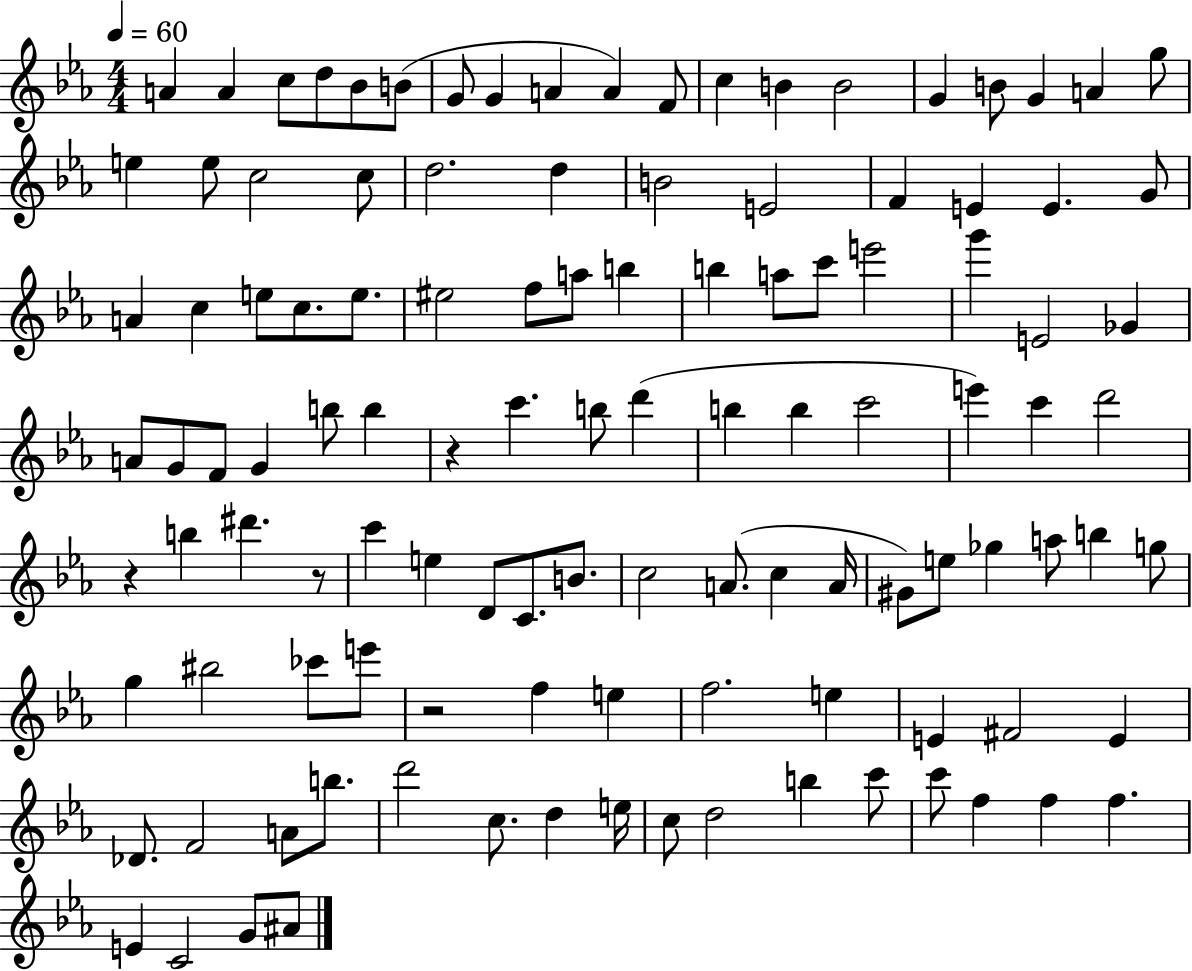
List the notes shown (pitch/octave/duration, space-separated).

A4/q A4/q C5/e D5/e Bb4/e B4/e G4/e G4/q A4/q A4/q F4/e C5/q B4/q B4/h G4/q B4/e G4/q A4/q G5/e E5/q E5/e C5/h C5/e D5/h. D5/q B4/h E4/h F4/q E4/q E4/q. G4/e A4/q C5/q E5/e C5/e. E5/e. E#5/h F5/e A5/e B5/q B5/q A5/e C6/e E6/h G6/q E4/h Gb4/q A4/e G4/e F4/e G4/q B5/e B5/q R/q C6/q. B5/e D6/q B5/q B5/q C6/h E6/q C6/q D6/h R/q B5/q D#6/q. R/e C6/q E5/q D4/e C4/e. B4/e. C5/h A4/e. C5/q A4/s G#4/e E5/e Gb5/q A5/e B5/q G5/e G5/q B#5/h Cb6/e E6/e R/h F5/q E5/q F5/h. E5/q E4/q F#4/h E4/q Db4/e. F4/h A4/e B5/e. D6/h C5/e. D5/q E5/s C5/e D5/h B5/q C6/e C6/e F5/q F5/q F5/q. E4/q C4/h G4/e A#4/e